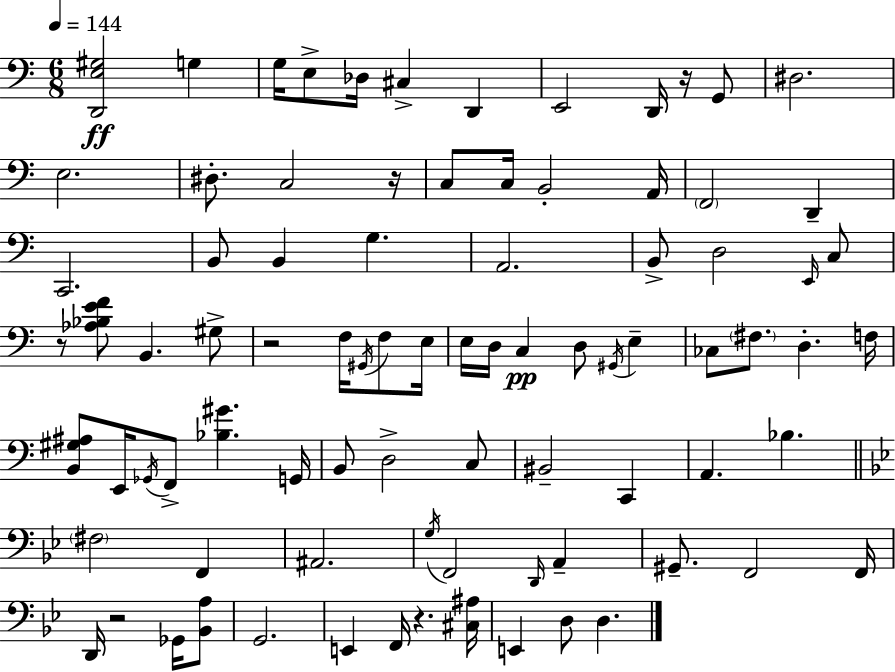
[D2,E3,G#3]/h G3/q G3/s E3/e Db3/s C#3/q D2/q E2/h D2/s R/s G2/e D#3/h. E3/h. D#3/e. C3/h R/s C3/e C3/s B2/h A2/s F2/h D2/q C2/h. B2/e B2/q G3/q. A2/h. B2/e D3/h {E2/s} C3/e R/e [Ab3,Bb3,E4,F4]/e B2/q. G#3/e R/h F3/s {G#2/s} F3/e E3/s E3/s D3/s C3/q D3/e {G#2/s} E3/q Cb3/e F#3/e. D3/q. F3/s [B2,G#3,A#3]/e E2/s {Gb2/s} F2/e [Bb3,G#4]/q. G2/s B2/e D3/h C3/e B#2/h C2/q A2/q. Bb3/q. F#3/h F2/q A#2/h. {G3/s} F2/h {D2/s} A2/q G#2/e. F2/h F2/s D2/s R/h Gb2/s [Bb2,A3]/e G2/h. E2/q F2/s R/q. [C#3,A#3]/s E2/q D3/e D3/q.